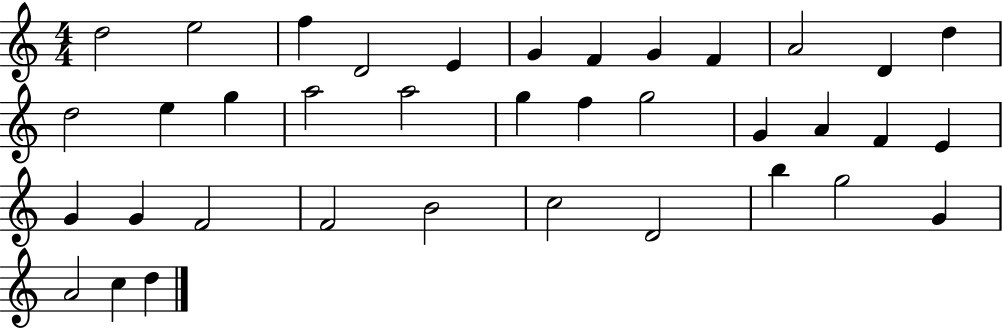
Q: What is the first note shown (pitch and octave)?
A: D5